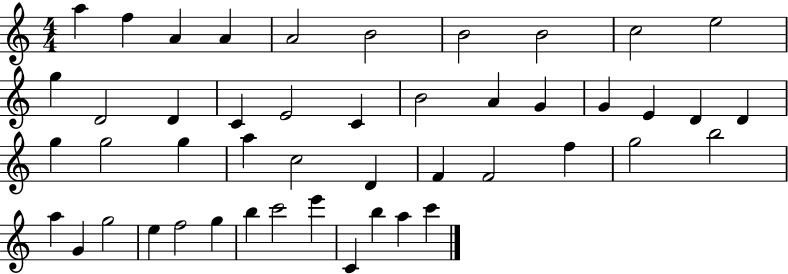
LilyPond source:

{
  \clef treble
  \numericTimeSignature
  \time 4/4
  \key c \major
  a''4 f''4 a'4 a'4 | a'2 b'2 | b'2 b'2 | c''2 e''2 | \break g''4 d'2 d'4 | c'4 e'2 c'4 | b'2 a'4 g'4 | g'4 e'4 d'4 d'4 | \break g''4 g''2 g''4 | a''4 c''2 d'4 | f'4 f'2 f''4 | g''2 b''2 | \break a''4 g'4 g''2 | e''4 f''2 g''4 | b''4 c'''2 e'''4 | c'4 b''4 a''4 c'''4 | \break \bar "|."
}